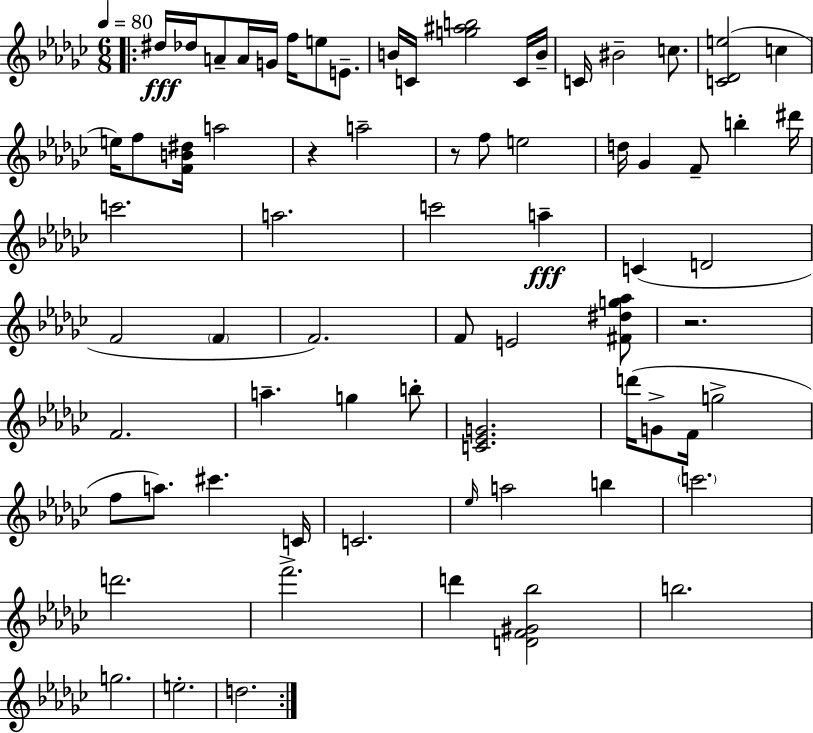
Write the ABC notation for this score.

X:1
T:
M:6/8
L:1/8
Q:1/4=80
K:Ebm
|: !fff!^d/2 _d/2 !tenuto!=A =A/2 =G/2 f/2 =e !tenuto!=E3/2 | =B/2 =C/2 [=g^a=b]4 =C/2 !tenuto!=B/2 | =C/2 !tenuto!^B4 =c3/2 | ([=CD=e]4 =c2 |
=e/2) f [F=B^d]/2 =a4 | z2 !tenuto!=a4 | z f =e4 | =d/2 G2 !tenuto!F .=b2 ^d'/2 |
=c'6 | =a6 | =c'4 !fff!!tenuto!=a2 | (=C2 =D4 |
F4 F2 | F6) | F =E4 [^F^d=ga] | z6 |
F6 | !tenuto!=a3 =g2 .=b | [=CE=G]6 | (=d'/2 !accent!=G F/2 !accent!=g4 |
f =a3/2) ^c'3 =C/2 | =C6 | {e/2} =a4 =b2 | =c'6 |
=d'6 | !accent!f'6 | =d'2 [=DF^Gb]4 | =b6 |
=g6 | .=e6 | =d6 :|